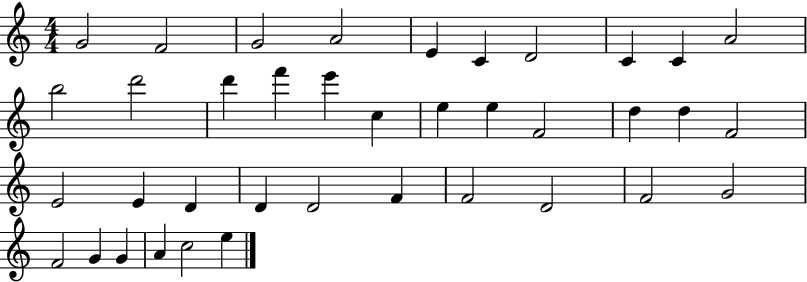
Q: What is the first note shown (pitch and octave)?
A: G4